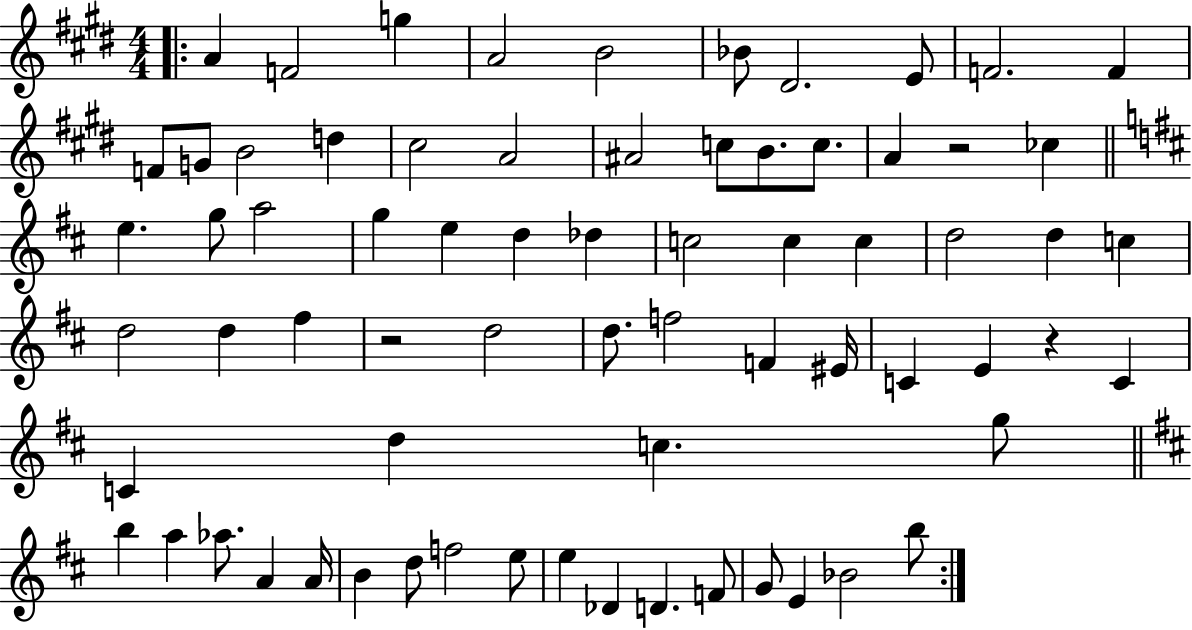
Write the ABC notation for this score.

X:1
T:
M:4/4
L:1/8
K:E
|: A2 =F4 =g2 | A4 B4 | _B D6 E | =F6 =F2 |
=F =G B4 =d2 | c4 A4 | ^A4 =c B3/2 =c3/2 | A2 z4 _c2 ||
K:Bm
e3 g a4 | g2 e2 d2 _d2 | =c4 =c2 =c2 | d4 d2 =c2 |
d4 d2 f2 | z4 d4 | d3/2 =f4 =F2 ^E/2 | =C2 E2 z2 =C2 |
=C2 d2 =c3 g ||
K:D
b2 a2 _a3/2 =A2 =A/2 | B2 d =f4 e | e2 _D2 =D3 =F | G E2 _B4 =b :|